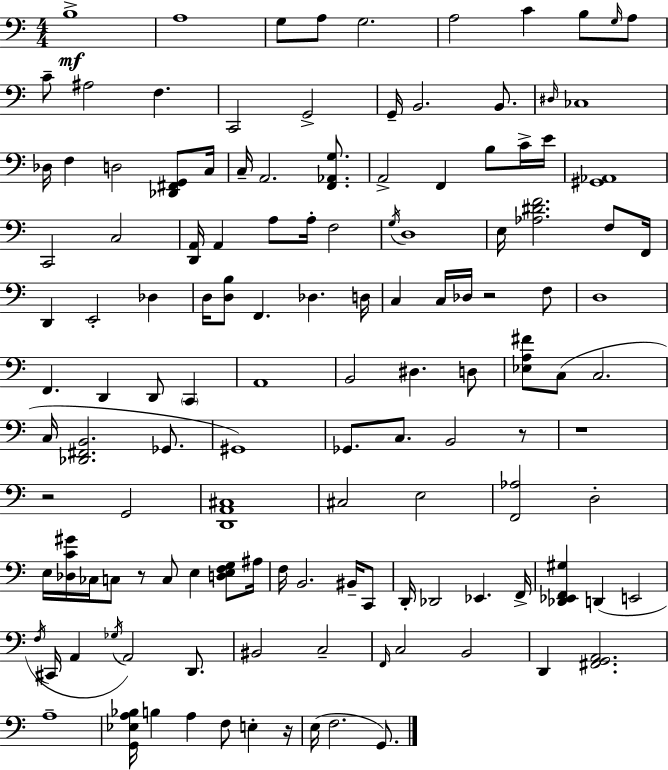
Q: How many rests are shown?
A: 6